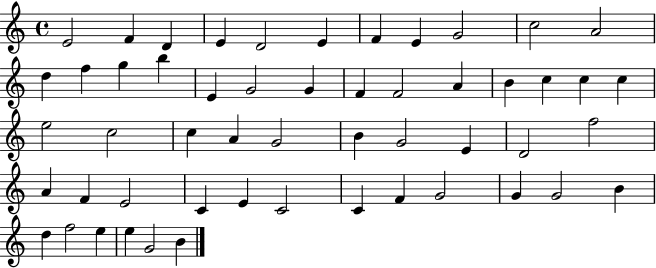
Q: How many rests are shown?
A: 0